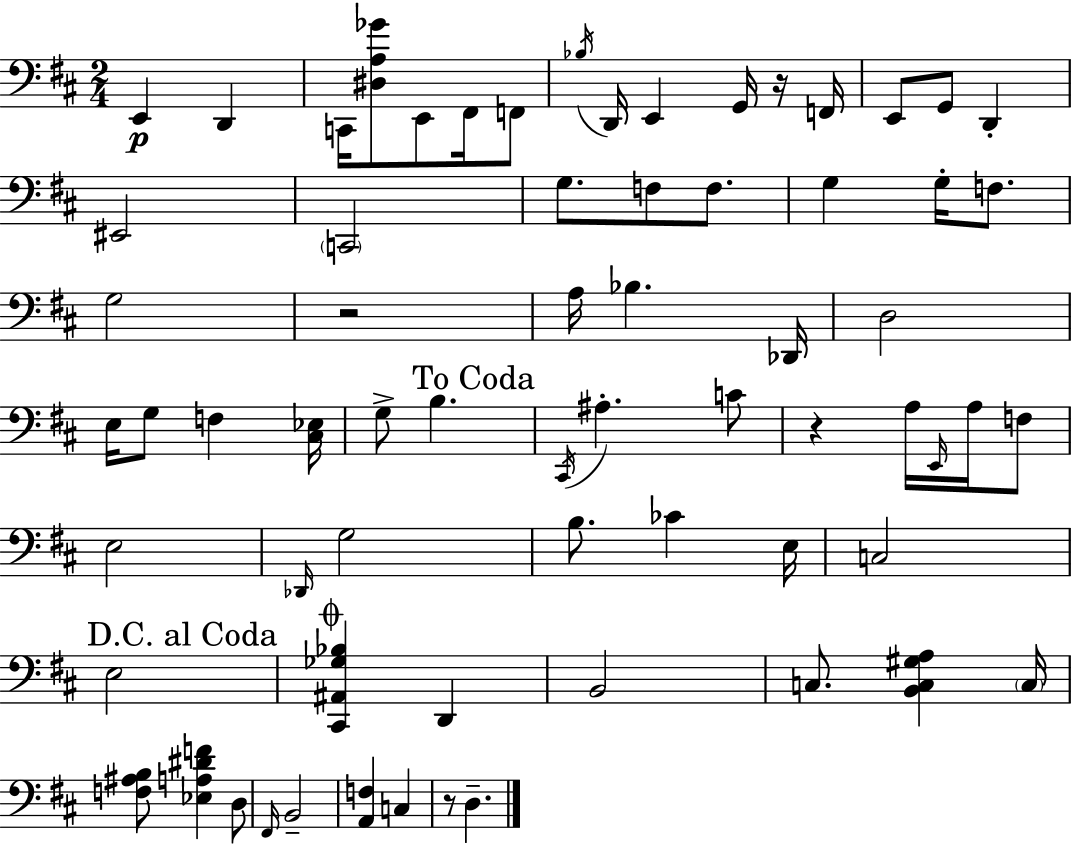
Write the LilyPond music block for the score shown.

{
  \clef bass
  \numericTimeSignature
  \time 2/4
  \key d \major
  e,4\p d,4 | c,16 <dis a ges'>8 e,8 fis,16 f,8 | \acciaccatura { bes16 } d,16 e,4 g,16 r16 f,16 | e,8 g,8 d,4-. | \break eis,2 | \parenthesize c,2 | g8. f8 f8. | g4 g16-. f8. | \break g2 | r2 | a16 bes4. des,16 | d2 | \break e16 g8 f4 <cis ees>16 | g8-> b4. | \once \override Score.RehearsalMark.break-visibility = #begin-of-line-invisible \once \override Score.RehearsalMark.self-alignment-X = #RIGHT \mark "To Coda" \acciaccatura { cis,16 } ais4.-. c'8 | r4 a16 \grace { e,16 } a16 f8 | \break e2 | \grace { des,16 } g2 | b8. ces'4 e16 | c2 | \break e2 | \once \override Score.RehearsalMark.break-visibility = #begin-of-line-invisible \once \override Score.RehearsalMark.self-alignment-X = #RIGHT \mark "D.C. al Coda" <>^\markup { \musicglyph "scripts.coda" } <cis, ais, ges bes>4 d,4 | b,2 | c8. <b, c gis a>4 \parenthesize c16 | \break <f ais b>8 <ees a dis' f'>4 d8 | \grace { fis,16 } b,2-- | <a, f>4 c4 | r8 d4.-- | \break \bar "|."
}